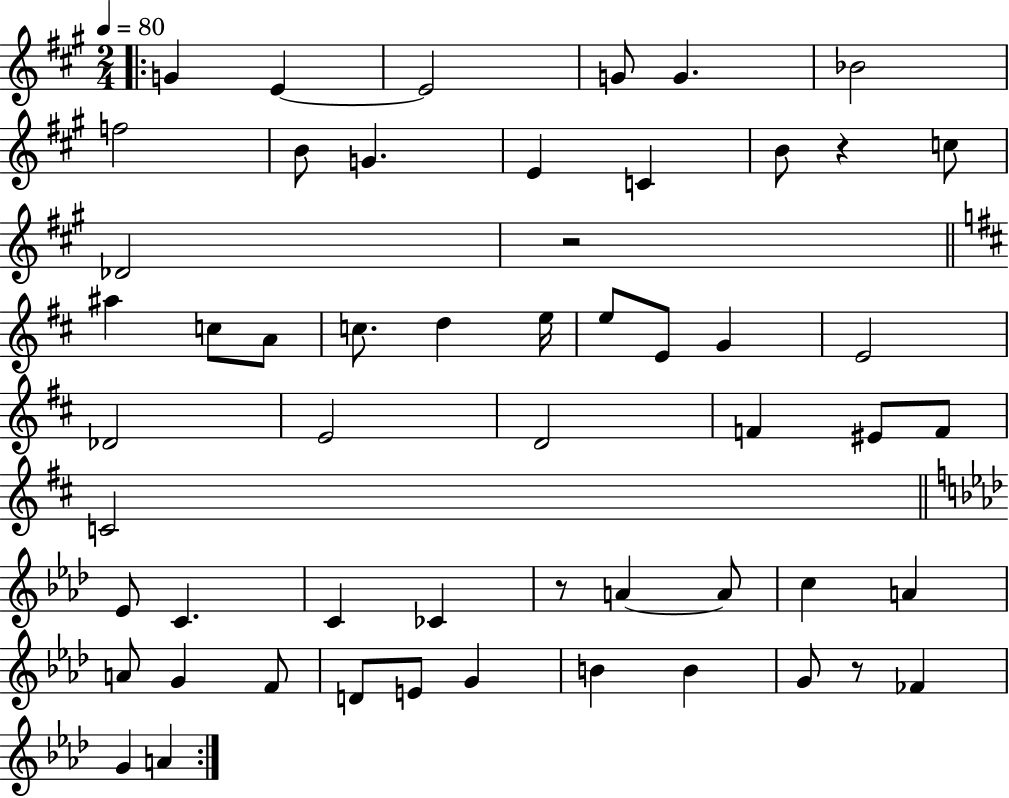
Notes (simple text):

G4/q E4/q E4/h G4/e G4/q. Bb4/h F5/h B4/e G4/q. E4/q C4/q B4/e R/q C5/e Db4/h R/h A#5/q C5/e A4/e C5/e. D5/q E5/s E5/e E4/e G4/q E4/h Db4/h E4/h D4/h F4/q E#4/e F4/e C4/h Eb4/e C4/q. C4/q Cb4/q R/e A4/q A4/e C5/q A4/q A4/e G4/q F4/e D4/e E4/e G4/q B4/q B4/q G4/e R/e Fb4/q G4/q A4/q